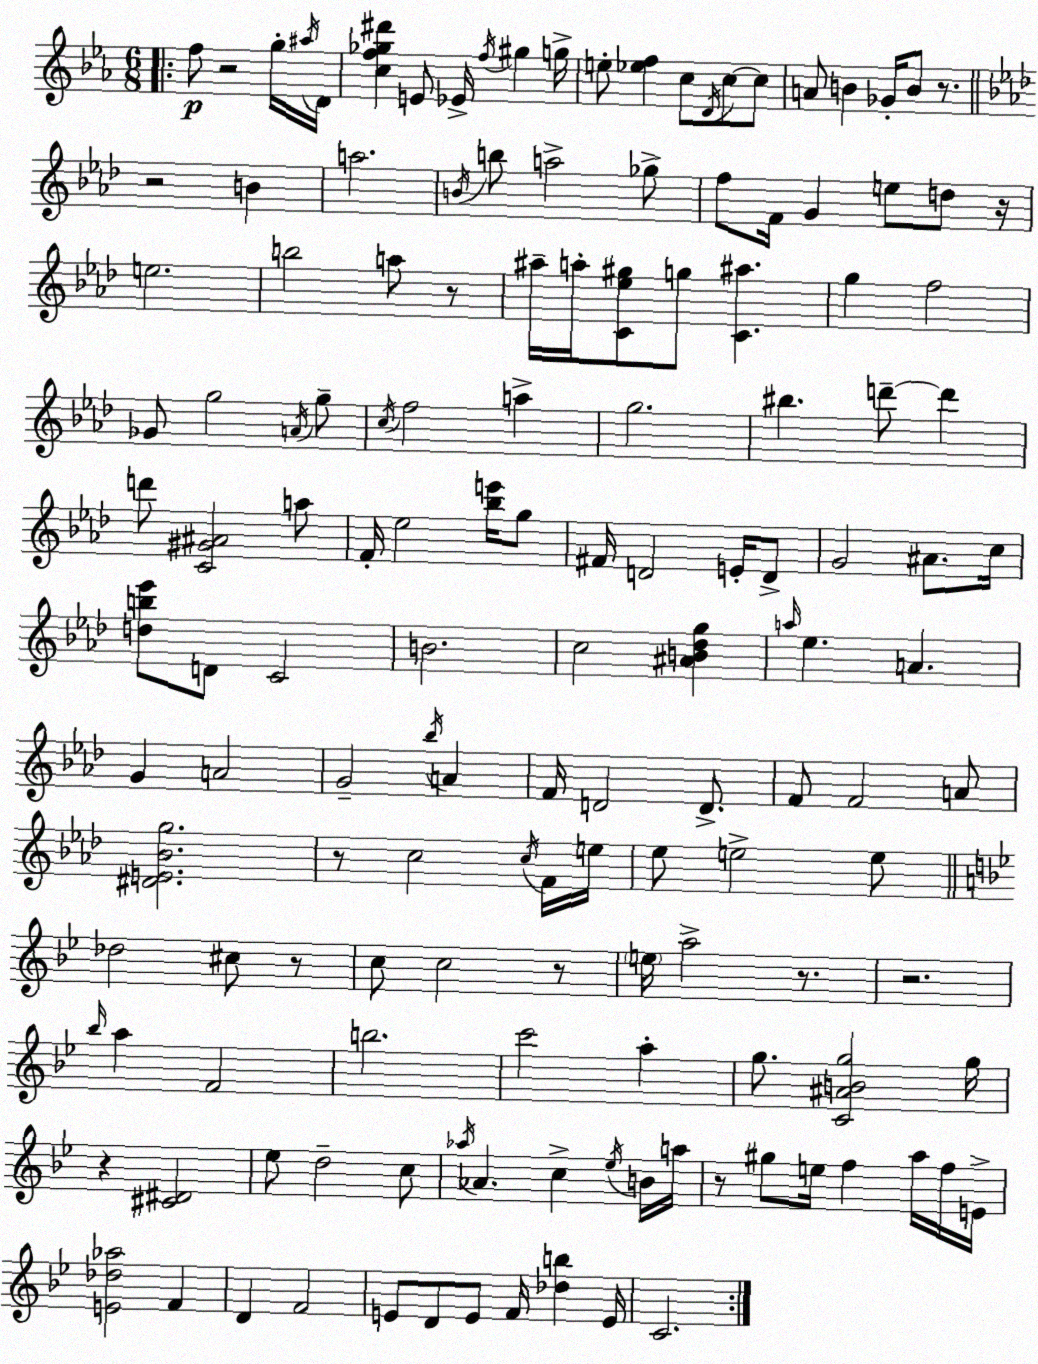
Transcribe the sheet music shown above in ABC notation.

X:1
T:
M:6/8
L:1/8
K:Eb
|: !p!f z4 .g/2 {/^a/2} D/2 | [cf_g^d']2 =E !accent!_E/2 {/f/2} ^g2 !accent!=g/2 | .=e [_ef]2 c {/D/2} c- c | =A =B2 ._G/2 =B z3/2 ||
K:Ab
z4 =B2 | =a6 | {/=B/2} =b !accent!=a4 !accent!_g | f F/2 G2 =e =d z/2 |
=e6 | =b4 =a z | !tenuto!^a/2 .=a/2 [Ce^g] =g [C^a]3 | g2 f4 |
_G =g4 {/=A/2} !tenuto!=g | {/c/2} f4 !accent!=a2 | g6 | ^b3 !tenuto!=d'- =d'2 |
=d' [C^G^A]4 =a | .F/2 e4 [b=e']/2 g | ^F/2 =D4 .=E/2 !accent!=D | G4 ^A3/2 c/2 |
[=d=be'] =D C4 | =B6 | c4 [^A=Bdg]2 | {=a/2} e3 =A3 |
G2 =A4 | !tenuto!G4 {/b/2} =A2 | F/2 =D4 !accent!=D3/2 | F F4 =A |
[^D=EBg]6 | z c4 {/c/2} F/2 =e/2 | e !accent!=e4 =e ||
K:Gm
_d4 ^c z | c c4 z | =e/2 !accent!a4 z3/2 | z6 |
{b/2} a2 F4 | =b6 | c'4 .a2 | g3/2 [C^A=Bg]4 g/2 |
z2 [^C^D]4 | e !tenuto!d4 c | {/_a/2} _A3 !accent!c2 {/e/2} =B/2 =a/2 | z ^g =e/2 f2 a/2 f/2 !accent!=E/2 |
[=E_d_a]4 F2 | D2 F4 | =E D =E F/2 [_d=b]2 =E/2 | C6 :|